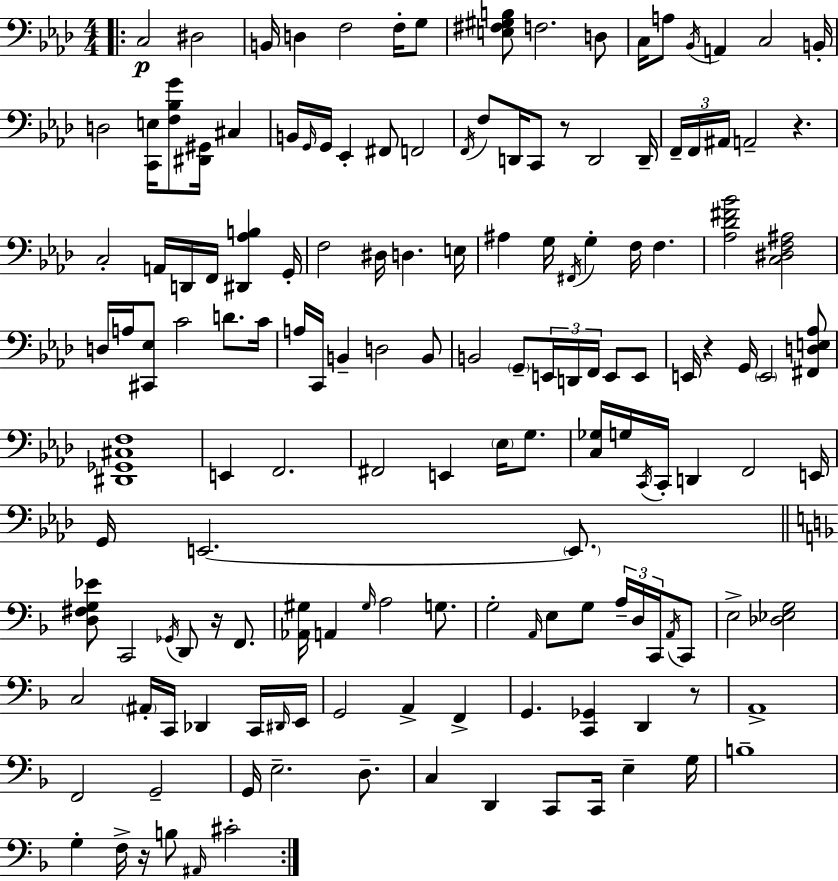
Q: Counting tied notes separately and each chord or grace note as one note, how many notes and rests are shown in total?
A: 152